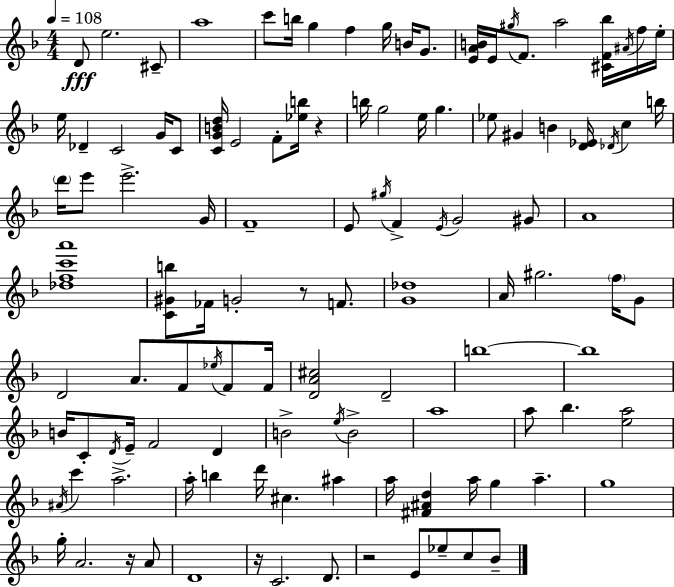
{
  \clef treble
  \numericTimeSignature
  \time 4/4
  \key d \minor
  \tempo 4 = 108
  d'8\fff e''2. cis'8-- | a''1 | c'''8 b''16 g''4 f''4 g''16 b'16 g'8. | <e' a' b'>16 e'16 \acciaccatura { gis''16 } f'8. a''2 <cis' f' bes''>16 \acciaccatura { ais'16 } f''16 e''16-. | \break e''16 des'4-- c'2 g'16 c'8 | <c' g' b' d''>16 e'2 f'8-. <ees'' b''>16 r4 | b''16 g''2 e''16 g''4. | ees''8 gis'4 b'4 <d' ees'>16 \acciaccatura { des'16 } c''4 b''16 | \break \parenthesize d'''16 e'''8 e'''2.-> g'16 | f'1-- | e'8 \acciaccatura { gis''16 } f'4-> \acciaccatura { e'16 } g'2 gis'8 | a'1 | \break <des'' f'' c''' a'''>1 | <c' gis' b''>8 fes'16 g'2-. r8 f'8. | <g' des''>1 | a'16 gis''2. \parenthesize f''16 g'8 | \break d'2 a'8. f'8 \acciaccatura { ees''16 } f'8 f'16 | <d' a' cis''>2 d'2-- | b''1~ | b''1 | \break b'16 c'8-. \acciaccatura { d'16 } e'16-- f'2 d'4 | b'2-> \acciaccatura { e''16 } b'2-> | a''1 | a''8 bes''4. <e'' a''>2 | \break \acciaccatura { ais'16 } c'''4 a''2.-> | a''16-. b''4 d'''16 cis''4. ais''4 | a''16 <fis' ais' d''>4 a''16 g''4 a''4.-- | g''1 | \break g''16-. a'2. r16 a'8 | d'1 | r16 c'2. d'8. | r2 e'8 ees''8-- c''8 bes'8-- | \break \bar "|."
}